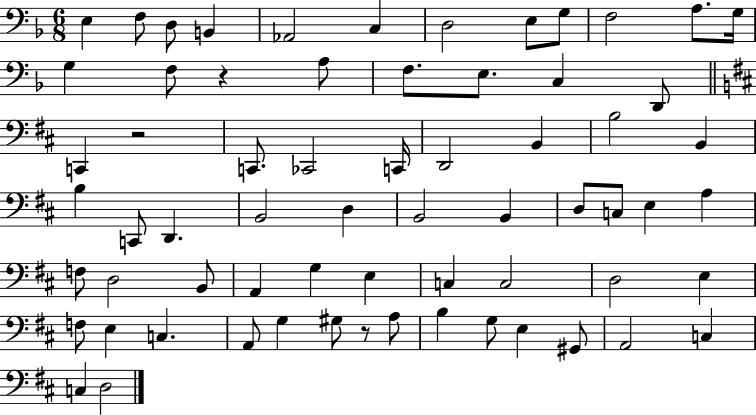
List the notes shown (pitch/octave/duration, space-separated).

E3/q F3/e D3/e B2/q Ab2/h C3/q D3/h E3/e G3/e F3/h A3/e. G3/s G3/q F3/e R/q A3/e F3/e. E3/e. C3/q D2/e C2/q R/h C2/e. Cb2/h C2/s D2/h B2/q B3/h B2/q B3/q C2/e D2/q. B2/h D3/q B2/h B2/q D3/e C3/e E3/q A3/q F3/e D3/h B2/e A2/q G3/q E3/q C3/q C3/h D3/h E3/q F3/e E3/q C3/q. A2/e G3/q G#3/e R/e A3/e B3/q G3/e E3/q G#2/e A2/h C3/q C3/q D3/h